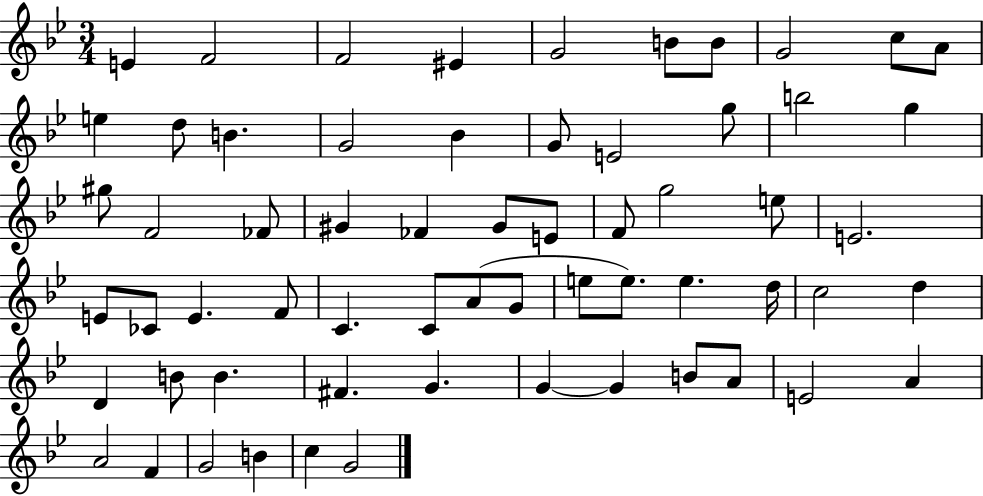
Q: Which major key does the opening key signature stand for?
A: Bb major